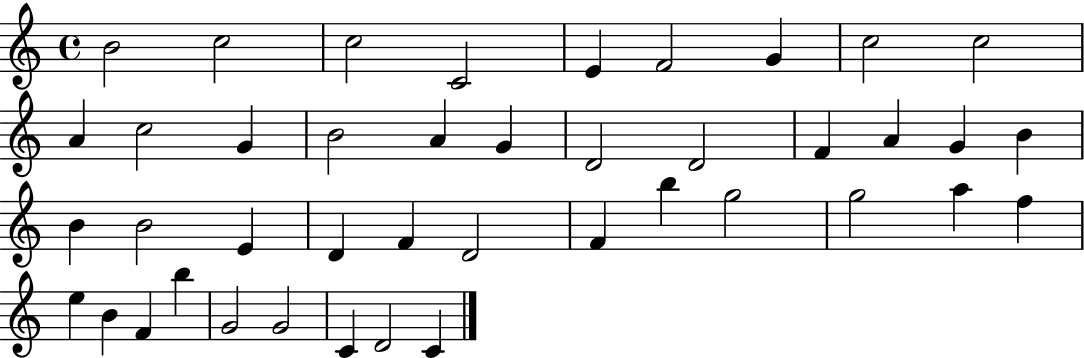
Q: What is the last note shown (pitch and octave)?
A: C4